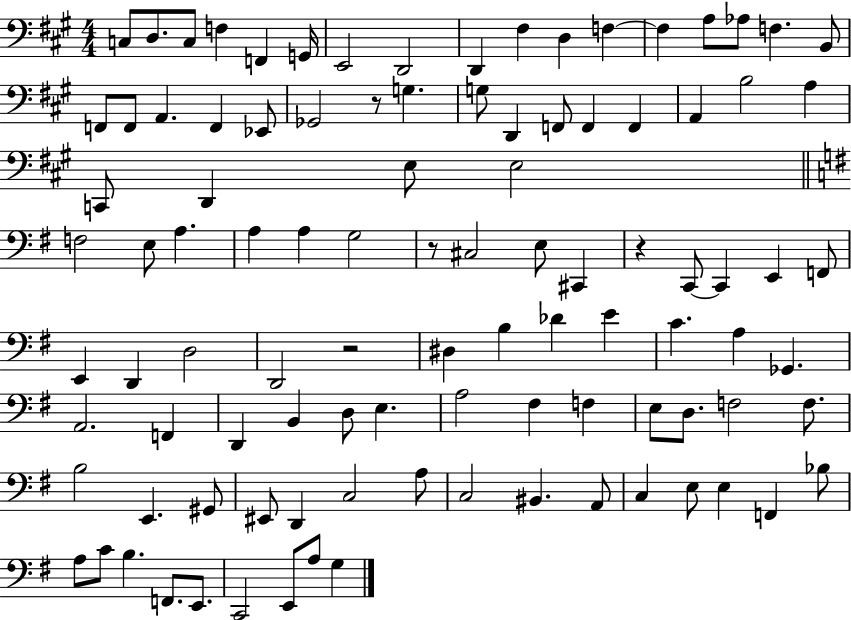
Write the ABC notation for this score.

X:1
T:
M:4/4
L:1/8
K:A clef=bass
=C, D,3/2 =C, =F,2 =F,,2 =G,,/2 | E,,4 D,,4 | D,,2 F,2 D,2 =F,2- | =F,2 A, _A, =F,3 B,, |
=F,, =F,, A,,3 =F,,2 _E,, | _G,,4 z =G,3 | =G, D,,2 =F,, =F,,2 =F,,2 | A,,2 B,4 A,2 |
=C,, D,,2 E, E,4 ||
K:G clef=bass
=F,4 E, A,3 | A,2 A,2 G,4 | z ^C,4 E, ^C,,2 | z2 C,,- C,,2 E,,2 =F,, |
E,,2 D,,2 D,4 | D,,4 z4 | ^D,2 B,2 _D2 E2 | C3 A,2 _G,,3 |
A,,6 =F,,2 | D,,2 B,,2 D, E,3 | A,4 F,2 =F,2 | E, D,3/2 =F,4 =F,3/2 |
B,4 E,,3 ^G,, | ^E,, D,,2 C,4 A, | C,4 ^B,,3 A,, | C,2 E, E,2 =F,,2 _B, |
A, C B,3 =F,,3/2 E,,3/2 | C,,4 E,, A, G,2 |]